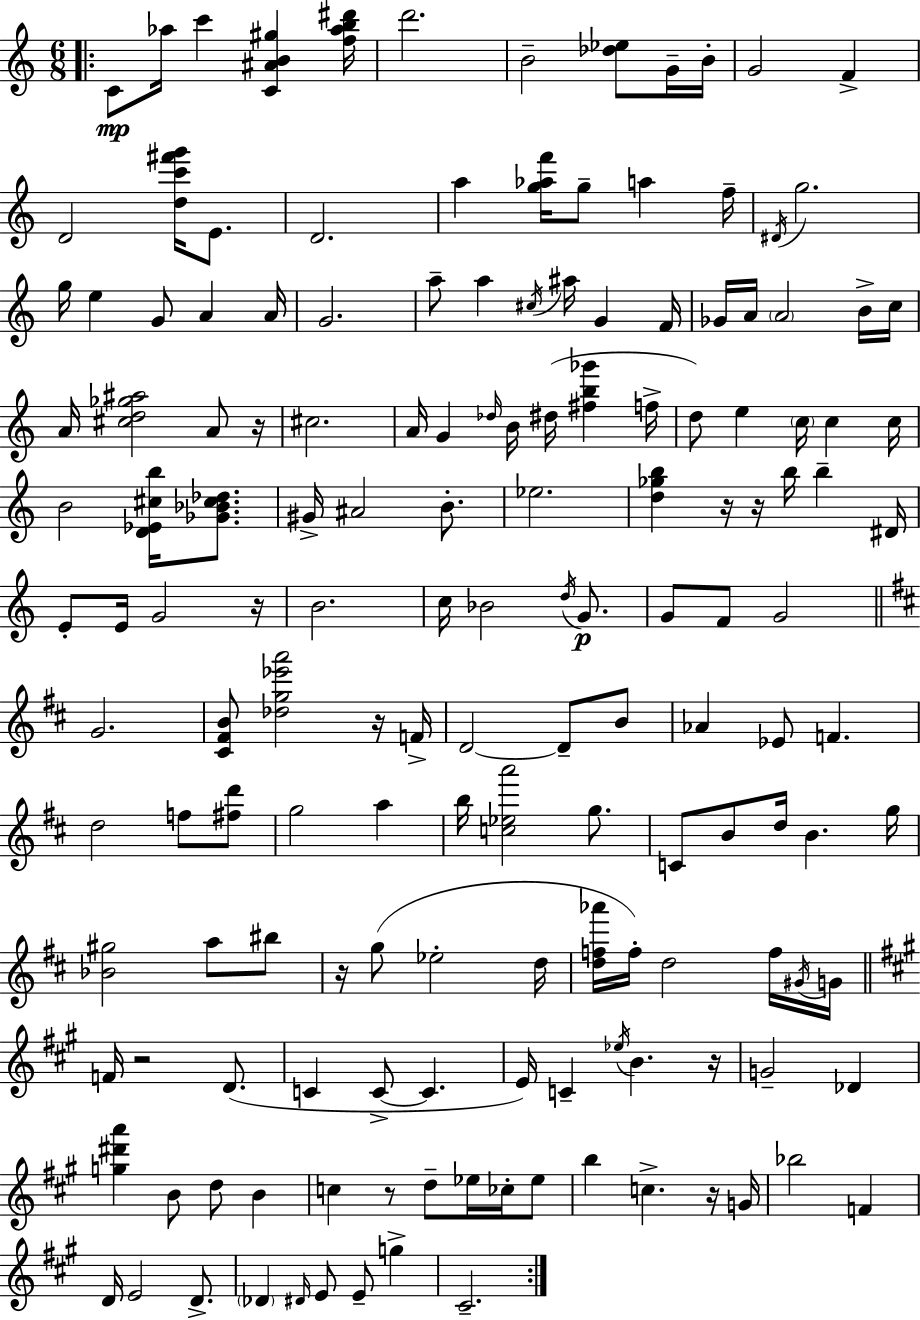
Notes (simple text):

C4/e Ab5/s C6/q [C4,A#4,B4,G#5]/q [F5,Ab5,B5,D#6]/s D6/h. B4/h [Db5,Eb5]/e G4/s B4/s G4/h F4/q D4/h [D5,C6,F#6,G6]/s E4/e. D4/h. A5/q [G5,Ab5,F6]/s G5/e A5/q F5/s {D#4/s} G5/h. G5/s E5/q G4/e A4/q A4/s G4/h. A5/e A5/q {C#5/s} A#5/s G4/q F4/s Gb4/s A4/s A4/h B4/s C5/s A4/s [C#5,D5,Gb5,A#5]/h A4/e R/s C#5/h. A4/s G4/q {Db5/s} B4/s D#5/s [F#5,B5,Gb6]/q F5/s D5/e E5/q C5/s C5/q C5/s B4/h [D4,Eb4,C#5,B5]/s [Gb4,Bb4,C#5,Db5]/e. G#4/s A#4/h B4/e. Eb5/h. [D5,Gb5,B5]/q R/s R/s B5/s B5/q D#4/s E4/e E4/s G4/h R/s B4/h. C5/s Bb4/h {D5/s} G4/e. G4/e F4/e G4/h G4/h. [C#4,F#4,B4]/e [Db5,G5,Eb6,A6]/h R/s F4/s D4/h D4/e B4/e Ab4/q Eb4/e F4/q. D5/h F5/e [F#5,D6]/e G5/h A5/q B5/s [C5,Eb5,A6]/h G5/e. C4/e B4/e D5/s B4/q. G5/s [Bb4,G#5]/h A5/e B#5/e R/s G5/e Eb5/h D5/s [D5,F5,Ab6]/s F5/s D5/h F5/s {G#4/s} G4/s F4/s R/h D4/e. C4/q C4/e C4/q. E4/s C4/q {Eb5/s} B4/q. R/s G4/h Db4/q [G5,D#6,A6]/q B4/e D5/e B4/q C5/q R/e D5/e Eb5/s Cb5/s Eb5/e B5/q C5/q. R/s G4/s Bb5/h F4/q D4/s E4/h D4/e. Db4/q {D#4/s} E4/e E4/e G5/q C#4/h.